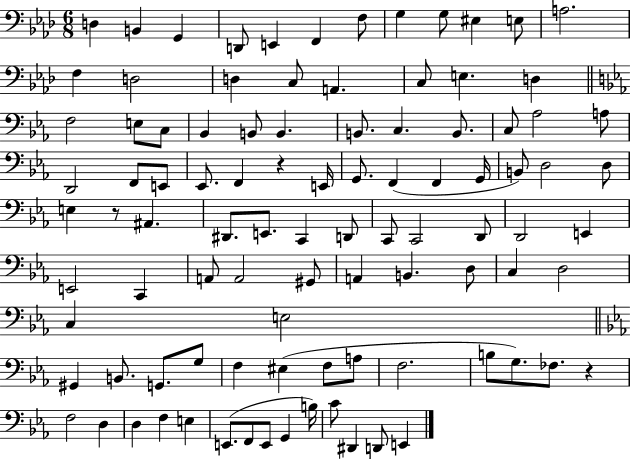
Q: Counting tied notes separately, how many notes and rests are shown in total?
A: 97